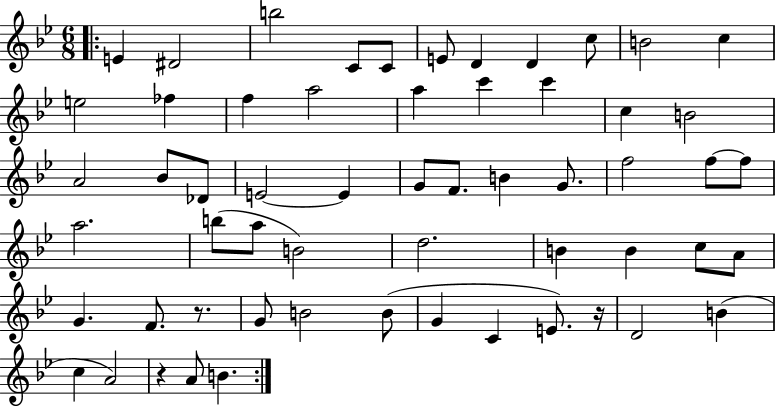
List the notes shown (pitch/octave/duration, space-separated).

E4/q D#4/h B5/h C4/e C4/e E4/e D4/q D4/q C5/e B4/h C5/q E5/h Fb5/q F5/q A5/h A5/q C6/q C6/q C5/q B4/h A4/h Bb4/e Db4/e E4/h E4/q G4/e F4/e. B4/q G4/e. F5/h F5/e F5/e A5/h. B5/e A5/e B4/h D5/h. B4/q B4/q C5/e A4/e G4/q. F4/e. R/e. G4/e B4/h B4/e G4/q C4/q E4/e. R/s D4/h B4/q C5/q A4/h R/q A4/e B4/q.